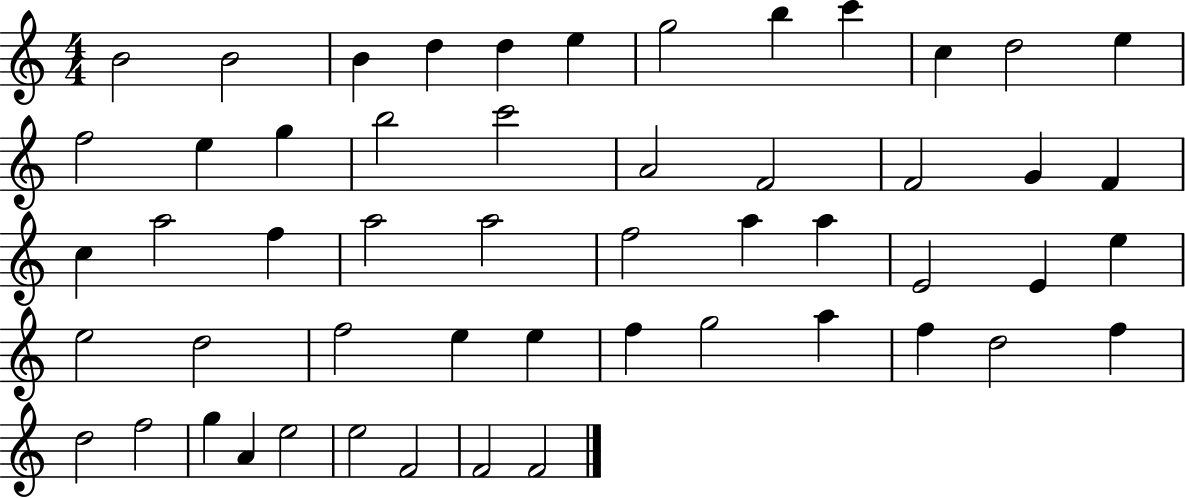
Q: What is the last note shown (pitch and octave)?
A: F4